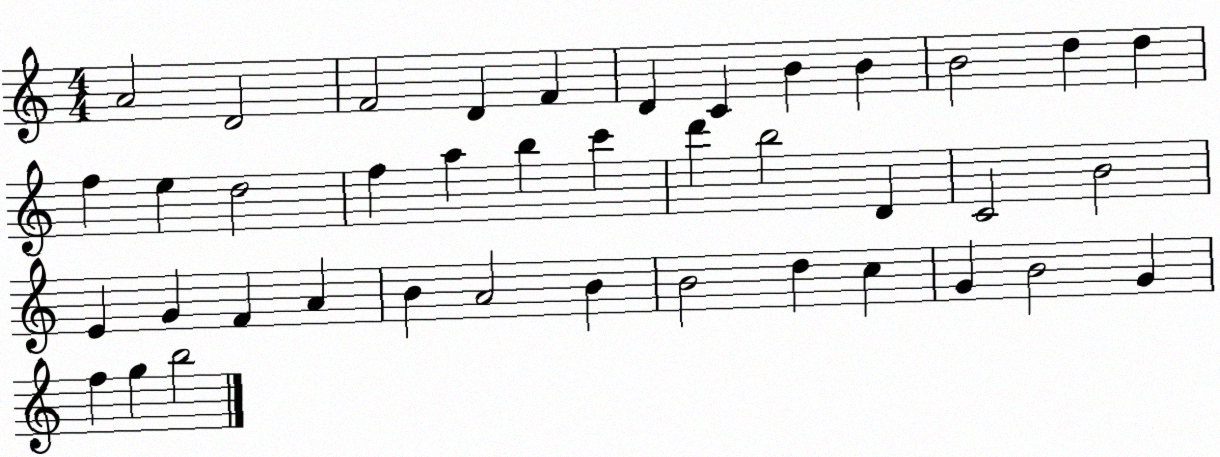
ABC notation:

X:1
T:
M:4/4
L:1/8
K:C
A4 D4 | F4 D2 F2 | D2 C2 B2 B2 | B4 d2 d2 |
f2 e2 d4 | f2 a2 b2 c'2 | d'2 b4 D2 | C4 B4 |
E2 G2 F2 A2 | B2 A4 B2 | B4 d2 c2 | G2 B4 G2 |
f2 g2 b4 |]